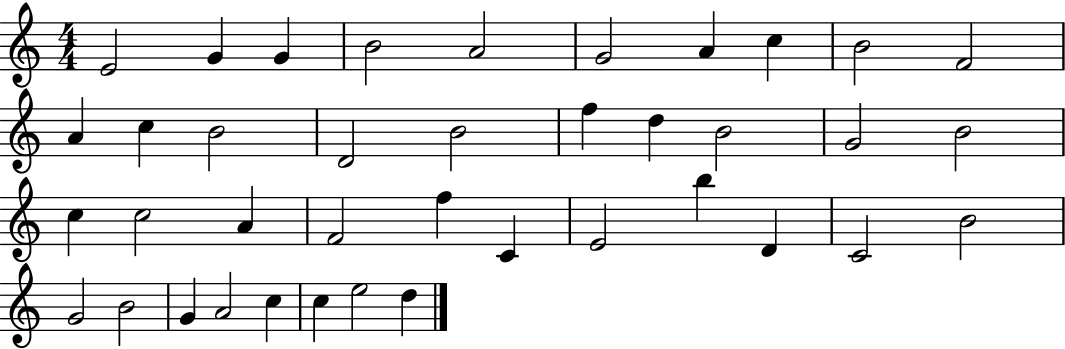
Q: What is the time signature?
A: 4/4